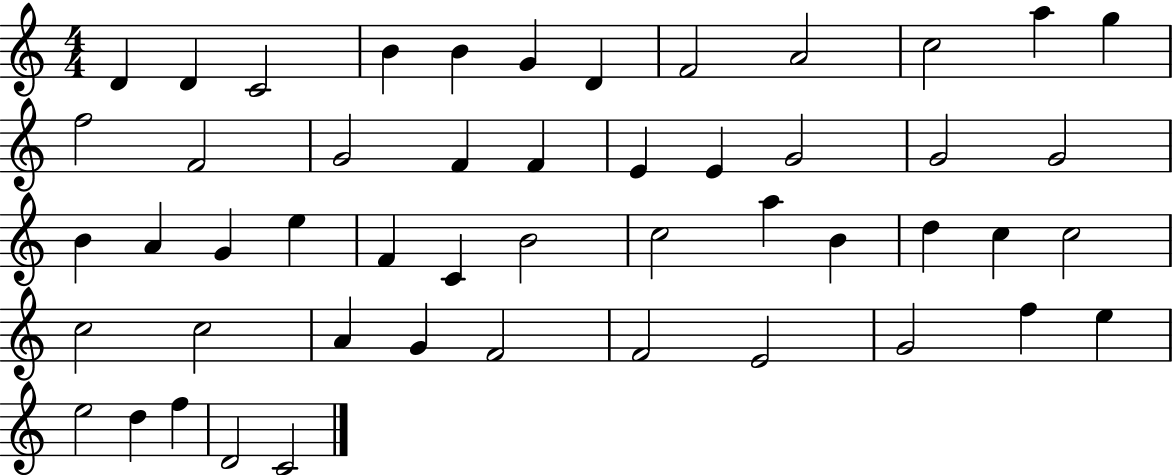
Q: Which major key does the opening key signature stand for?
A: C major